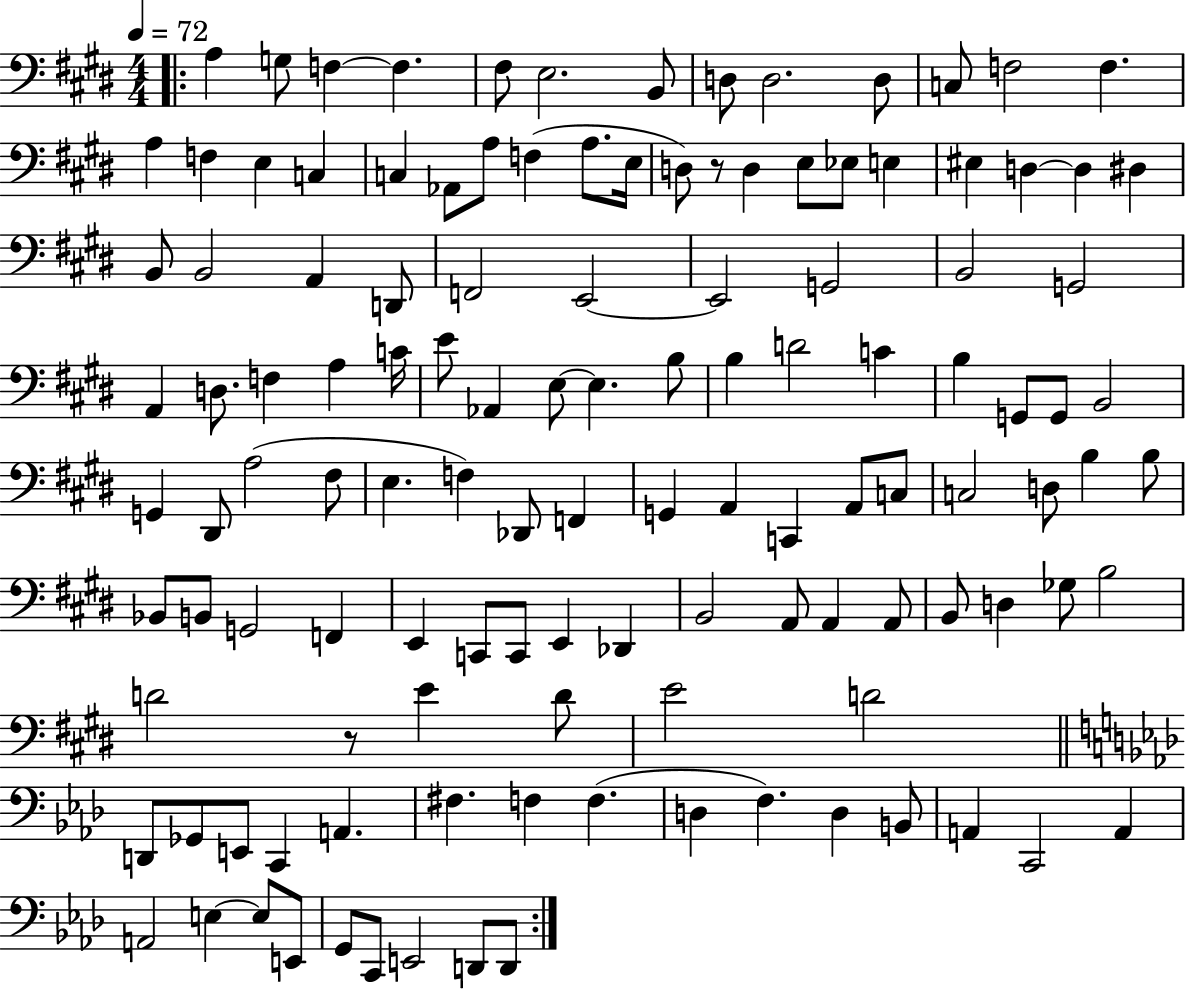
X:1
T:
M:4/4
L:1/8
Q:1/4=72
K:E clef=bass
|: A,2 =G, =F,2- =F,3 | F, E,6 B,, | =D, =D,6 =D, | =C, =F,4 =F,3 |
A,2 =F,2 E,2 =C,2 | =C,2 _A,, =A, (=F,2 =A,3/2 E,/2 | =D,) z =D,2 E, _E, =E,2 | ^E,2 =D,2- =D,2 ^D,2 |
B,, B,,4 A,,2 =D,, | =F,,4 E,,4- | E,,4 =G,,4 | B,,4 =G,,4 |
A,,2 =D,3/2 =F,2 A,2 =C/2 | E _A,,2 E,- E,3 B, | B,2 =D4 =C2 | B,2 =G,, =G,, B,,4 |
=G,,2 D,, (A,4 F, | E,3 =F,2) _D,, =F,,2 | =G,,2 A,,2 =C,,2 A,, =C, | =C,4 =D, B,2 B, |
_B,, =B,, =G,,4 =F,,2 | E,,2 =C,, =C,, E,,2 _D,,2 | B,,4 A,, A,,2 A,, | B,, =D,2 _G, B,4 |
=D4 z E2 =D | E4 =D4 ||
K:Fm clef=bass
=D,, _G,, =E,, C,,2 =A,,3 | ^F,3 =F,2 (=F,3 | =D,2 F,3) =D,2 =B,, | =A,,2 C,,4 =A,,2 |
=A,,4 =E,2- =E, =E,, | G,, C,, =E,,4 =D,, =D,, :|